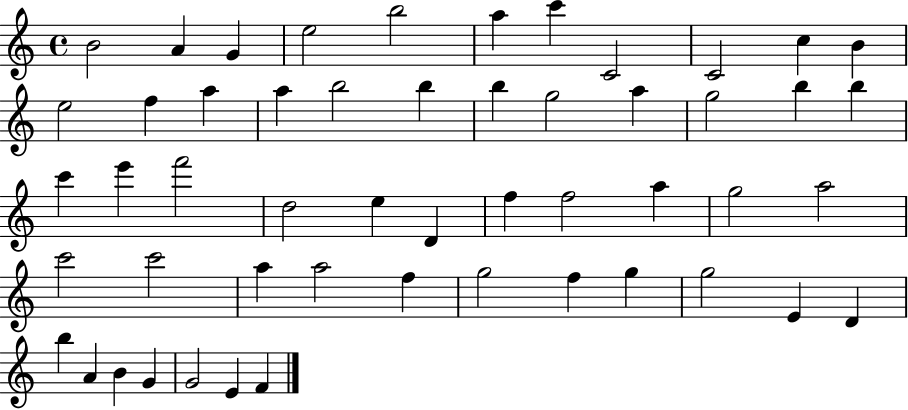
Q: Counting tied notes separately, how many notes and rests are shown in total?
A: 52